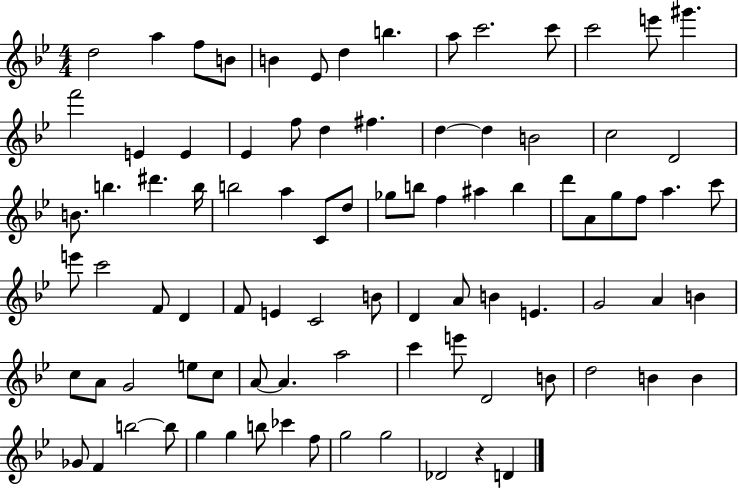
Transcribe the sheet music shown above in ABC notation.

X:1
T:
M:4/4
L:1/8
K:Bb
d4 a2 f =B | =B2 E d2 =b3 | a c'6 c' | c'4 =e' ^g'3 |
f'4 =E2 =E2 | E2 f d2 ^f3 | d2- d2 =B4 | c4 D4 |
=B3/2 =b3 ^d'3 =b/2 | =b4 a2 C d | _g =b f2 ^a2 =b2 | d' A g f a3 c' |
=e' c'4 F D2 | F =E2 C4 =B | D2 A =B2 =E3 | G4 A2 =B2 |
c A G4 =e c | A- A3 a4 | c'2 =e' D4 =B | d4 =B2 =B2 |
_G F2 =b4- =b | g2 g2 =b _c'2 f | g4 g4 | _D4 z2 =D2 |]